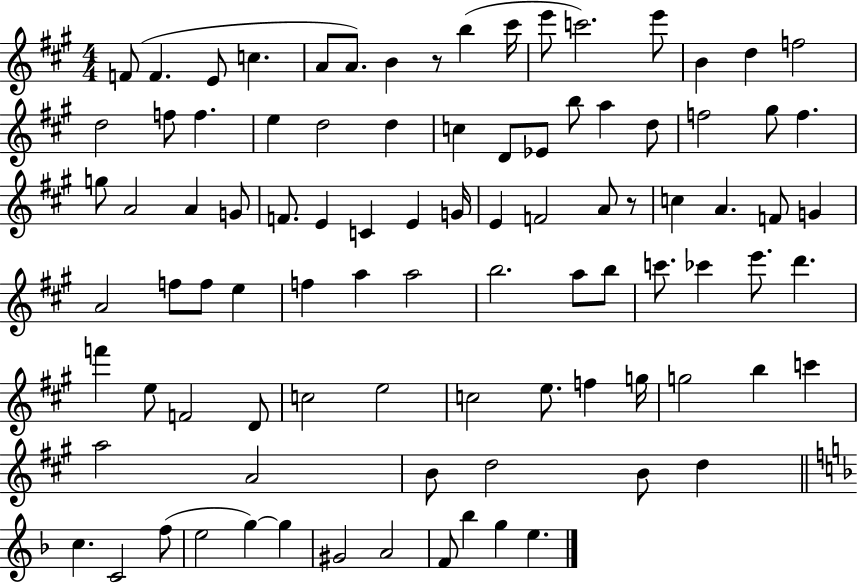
F4/e F4/q. E4/e C5/q. A4/e A4/e. B4/q R/e B5/q C#6/s E6/e C6/h. E6/e B4/q D5/q F5/h D5/h F5/e F5/q. E5/q D5/h D5/q C5/q D4/e Eb4/e B5/e A5/q D5/e F5/h G#5/e F5/q. G5/e A4/h A4/q G4/e F4/e. E4/q C4/q E4/q G4/s E4/q F4/h A4/e R/e C5/q A4/q. F4/e G4/q A4/h F5/e F5/e E5/q F5/q A5/q A5/h B5/h. A5/e B5/e C6/e. Cb6/q E6/e. D6/q. F6/q E5/e F4/h D4/e C5/h E5/h C5/h E5/e. F5/q G5/s G5/h B5/q C6/q A5/h A4/h B4/e D5/h B4/e D5/q C5/q. C4/h F5/e E5/h G5/q G5/q G#4/h A4/h F4/e Bb5/q G5/q E5/q.